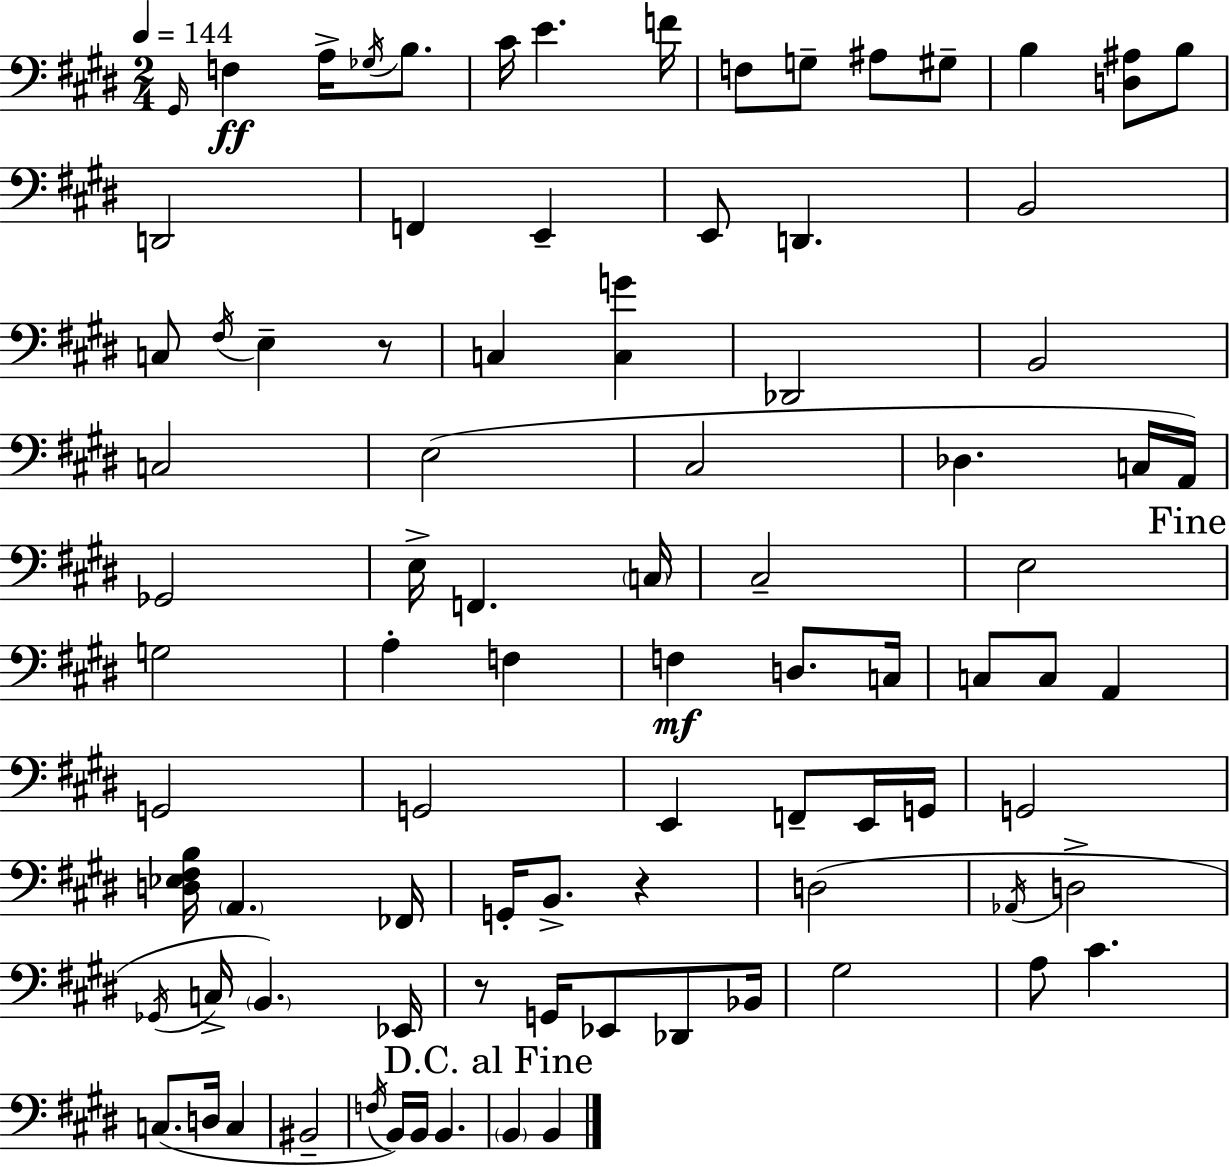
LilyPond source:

{
  \clef bass
  \numericTimeSignature
  \time 2/4
  \key e \major
  \tempo 4 = 144
  \grace { gis,16 }\ff f4 a16-> \acciaccatura { ges16 } b8. | cis'16 e'4. f'16 | f8 g8-- ais8 gis8-- | b4 <d ais>8 b8 | \break d,2 | f,4 e,4-- | e,8 d,4. | b,2 | \break c8 \acciaccatura { fis16 } e4-- r8 | c4 <c g'>4 | des,2 | b,2 | \break c2 | e2( | cis2 | des4. c16 a,16) | \break ges,2 | e16-> f,4. \parenthesize c16 | cis2-- | e2 | \break \once \override Score.RehearsalMark.break-visibility = #begin-of-line-invisible \once \override Score.RehearsalMark.self-alignment-X = #RIGHT \mark "Fine" g2 | a4-. f4 | f4\mf d8. c16 | c8 c8 a,4 | \break g,2 | g,2 | e,4 f,8-- e,16 g,16 | g,2 | \break <d ees fis b>16 \parenthesize a,4. fes,16 | g,16-. b,8.-> r4 | d2( | \acciaccatura { aes,16 } d2-> | \break \acciaccatura { ges,16 } c16-> \parenthesize b,4.) ees,16 | r8 g,16 ees,8 des,8 bes,16 | gis2 | a8 cis'4. | \break c8.( d16 c4 | bis,2-- | \acciaccatura { f16 } b,16) b,16 b,4. | \parenthesize b,4 b,4 | \break \once \override Score.RehearsalMark.break-visibility = #begin-of-line-invisible \once \override Score.RehearsalMark.self-alignment-X = #RIGHT \mark "D.C. al Fine" \bar "|."
}